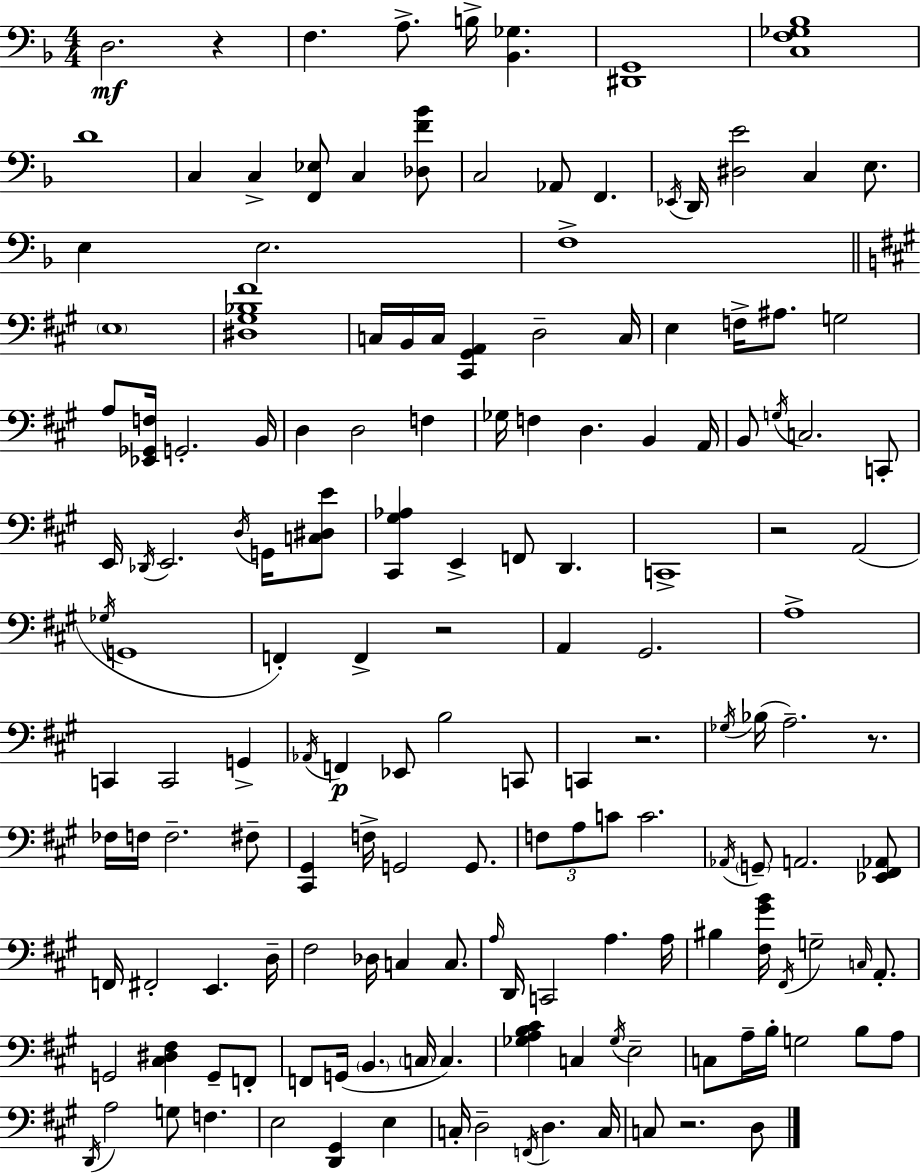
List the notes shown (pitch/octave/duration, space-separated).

D3/h. R/q F3/q. A3/e. B3/s [Bb2,Gb3]/q. [D#2,G2]/w [C3,F3,Gb3,Bb3]/w D4/w C3/q C3/q [F2,Eb3]/e C3/q [Db3,F4,Bb4]/e C3/h Ab2/e F2/q. {Eb2/s} D2/s [D#3,E4]/h C3/q E3/e. E3/q E3/h. F3/w E3/w [D#3,G#3,Bb3,F#4]/w C3/s B2/s C3/s [C#2,G#2,A2]/q D3/h C3/s E3/q F3/s A#3/e. G3/h A3/e [Eb2,Gb2,F3]/s G2/h. B2/s D3/q D3/h F3/q Gb3/s F3/q D3/q. B2/q A2/s B2/e {G3/s} C3/h. C2/e E2/s {Db2/s} E2/h. {D3/s} G2/s [C3,D#3,E4]/e [C#2,G#3,Ab3]/q E2/q F2/e D2/q. C2/w R/h A2/h {Gb3/s} G2/w F2/q F2/q R/h A2/q G#2/h. A3/w C2/q C2/h G2/q {Ab2/s} F2/q Eb2/e B3/h C2/e C2/q R/h. {Gb3/s} Bb3/s A3/h. R/e. Fb3/s F3/s F3/h. F#3/e [C#2,G#2]/q F3/s G2/h G2/e. 3(F3/e A3/e C4/e) C4/h. {Ab2/s} G2/e A2/h. [Eb2,F#2,Ab2]/e F2/s F#2/h E2/q. D3/s F#3/h Db3/s C3/q C3/e. {A3/s} D2/s C2/h A3/q. A3/s B#3/q [F#3,G#4,B4]/s {F#2/s} G3/h {C3/s} A2/e. G2/h [C#3,D#3,F#3]/q G2/e F2/e F2/e G2/s B2/q. C3/s C3/q. [Gb3,A3,B3,C#4]/q C3/q {Gb3/s} E3/h C3/e A3/s B3/s G3/h B3/e A3/e {D2/s} A3/h G3/e F3/q. E3/h [D2,G#2]/q E3/q C3/s D3/h {F2/s} D3/q. C3/s C3/e R/h. D3/e